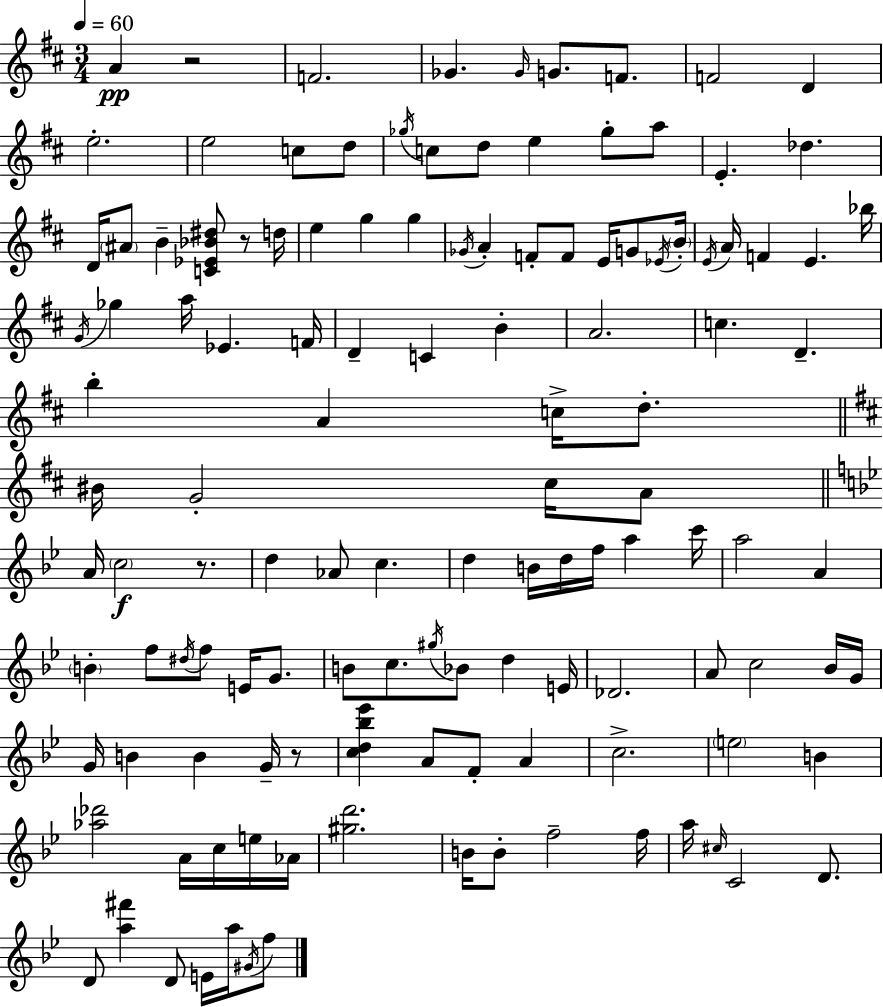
A4/q R/h F4/h. Gb4/q. {Gb4/s} G4/e. F4/e. F4/h D4/q E5/h. E5/h C5/e D5/e {Gb5/s} C5/e D5/e E5/q Gb5/e A5/e E4/q. Db5/q. D4/s A#4/e B4/q [C4,Eb4,Bb4,D#5]/e R/e D5/s E5/q G5/q G5/q {Gb4/s} A4/q F4/e F4/e E4/s G4/e {Eb4/s} B4/s {E4/s} A4/s F4/q E4/q. Bb5/s {G4/s} Gb5/q A5/s Eb4/q. F4/s D4/q C4/q B4/q A4/h. C5/q. D4/q. B5/q A4/q C5/s D5/e. B#4/s G4/h C#5/s A4/e A4/s C5/h R/e. D5/q Ab4/e C5/q. D5/q B4/s D5/s F5/s A5/q C6/s A5/h A4/q B4/q F5/e {D#5/s} F5/e E4/s G4/e. B4/e C5/e. {G#5/s} Bb4/e D5/q E4/s Db4/h. A4/e C5/h Bb4/s G4/s G4/s B4/q B4/q G4/s R/e [C5,D5,Bb5,Eb6]/q A4/e F4/e A4/q C5/h. E5/h B4/q [Ab5,Db6]/h A4/s C5/s E5/s Ab4/s [G#5,D6]/h. B4/s B4/e F5/h F5/s A5/s {C#5/s} C4/h D4/e. D4/e [A5,F#6]/q D4/e E4/s A5/s {G#4/s} F5/e